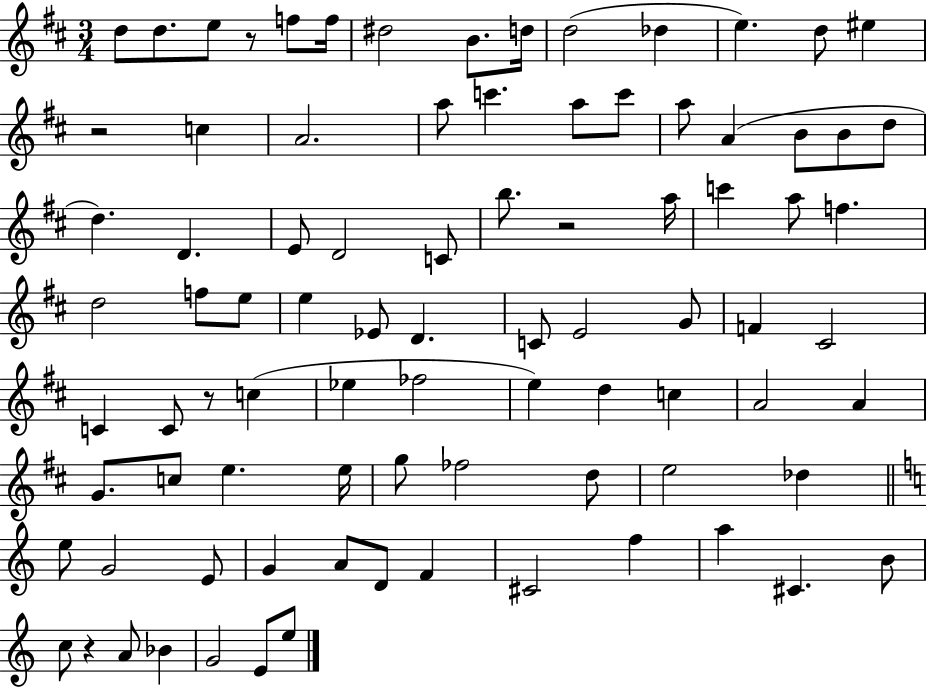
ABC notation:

X:1
T:
M:3/4
L:1/8
K:D
d d3/2 e z =f =f/2 | ^d4 B3/2 =d/2 | (d4 _d2 | e3) d ^e2 |
z4 =c2 | A6 | a =c'3 a =c' | a (A2 B B d |
d3) D3 | E D4 =C | b3/2 z4 a/2 | =c'2 a =f3 |
d4 =f e | e2 _E D3 | =C E4 G | =F2 C4 |
=C2 =C z (=c2 | _e2 _f4 | e2) d2 =c2 | A4 A2 |
G3/2 =c e3 e/2 | g _f4 d | e4 _d2 ||
K:C
e G4 E | G2 A D F2 | ^C4 f2 | a2 ^C3 B |
c z2 A _B2 | G4 E e |]